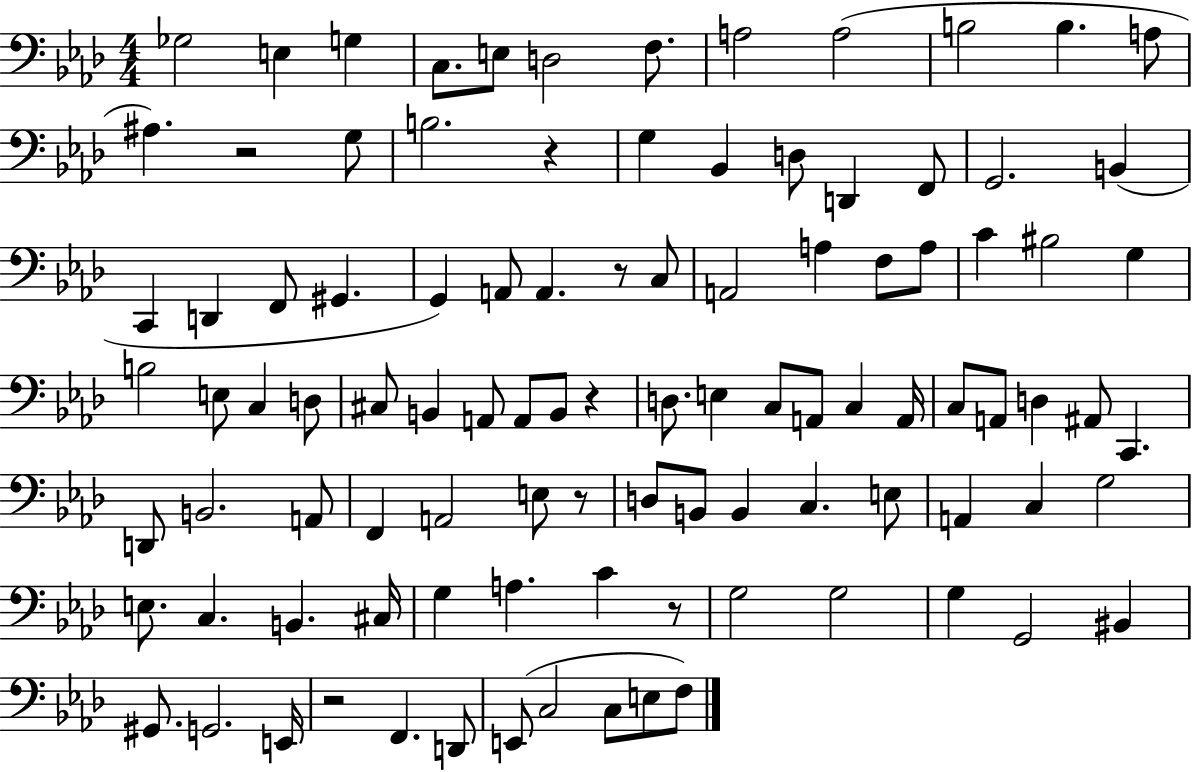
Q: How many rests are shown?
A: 7